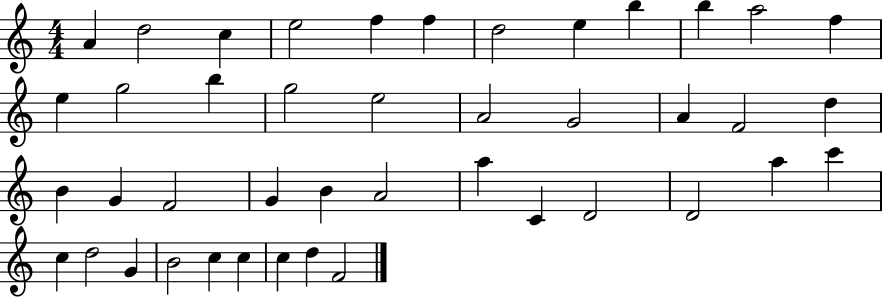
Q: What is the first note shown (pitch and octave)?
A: A4